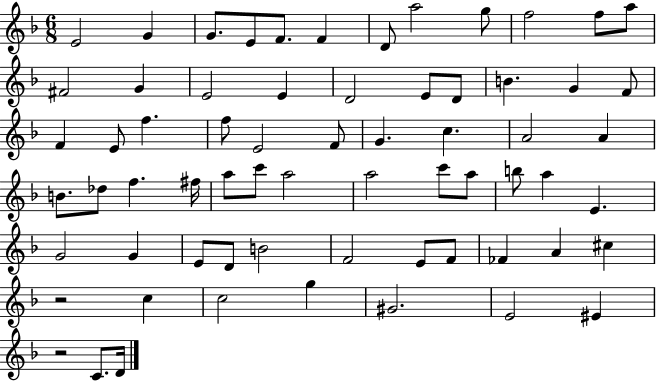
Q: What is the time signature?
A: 6/8